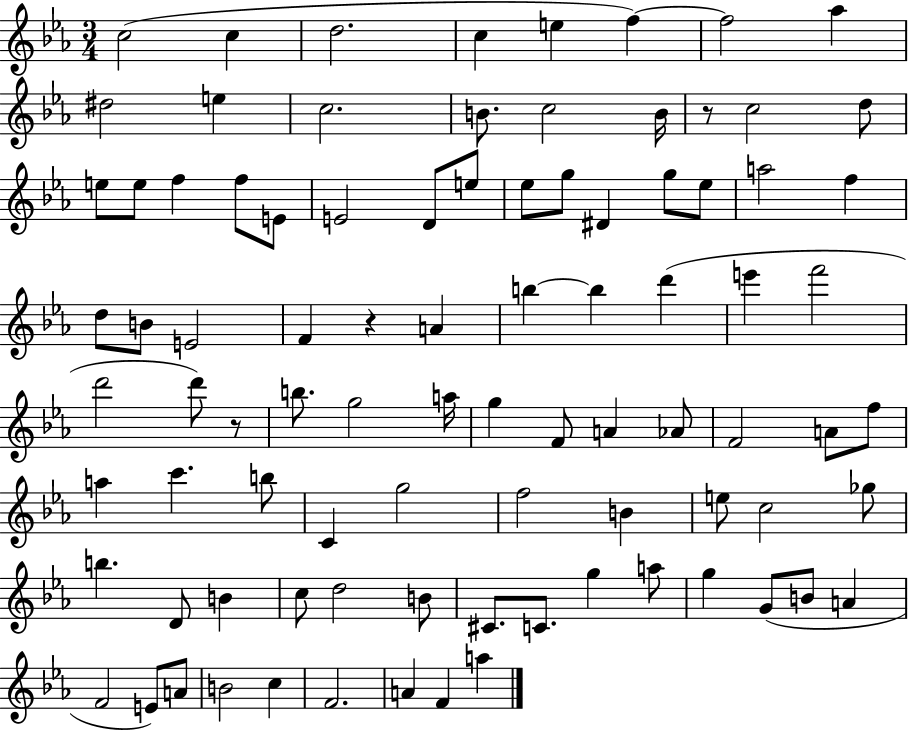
{
  \clef treble
  \numericTimeSignature
  \time 3/4
  \key ees \major
  c''2( c''4 | d''2. | c''4 e''4 f''4~) | f''2 aes''4 | \break dis''2 e''4 | c''2. | b'8. c''2 b'16 | r8 c''2 d''8 | \break e''8 e''8 f''4 f''8 e'8 | e'2 d'8 e''8 | ees''8 g''8 dis'4 g''8 ees''8 | a''2 f''4 | \break d''8 b'8 e'2 | f'4 r4 a'4 | b''4~ b''4 d'''4( | e'''4 f'''2 | \break d'''2 d'''8) r8 | b''8. g''2 a''16 | g''4 f'8 a'4 aes'8 | f'2 a'8 f''8 | \break a''4 c'''4. b''8 | c'4 g''2 | f''2 b'4 | e''8 c''2 ges''8 | \break b''4. d'8 b'4 | c''8 d''2 b'8 | cis'8. c'8. g''4 a''8 | g''4 g'8( b'8 a'4 | \break f'2 e'8) a'8 | b'2 c''4 | f'2. | a'4 f'4 a''4 | \break \bar "|."
}